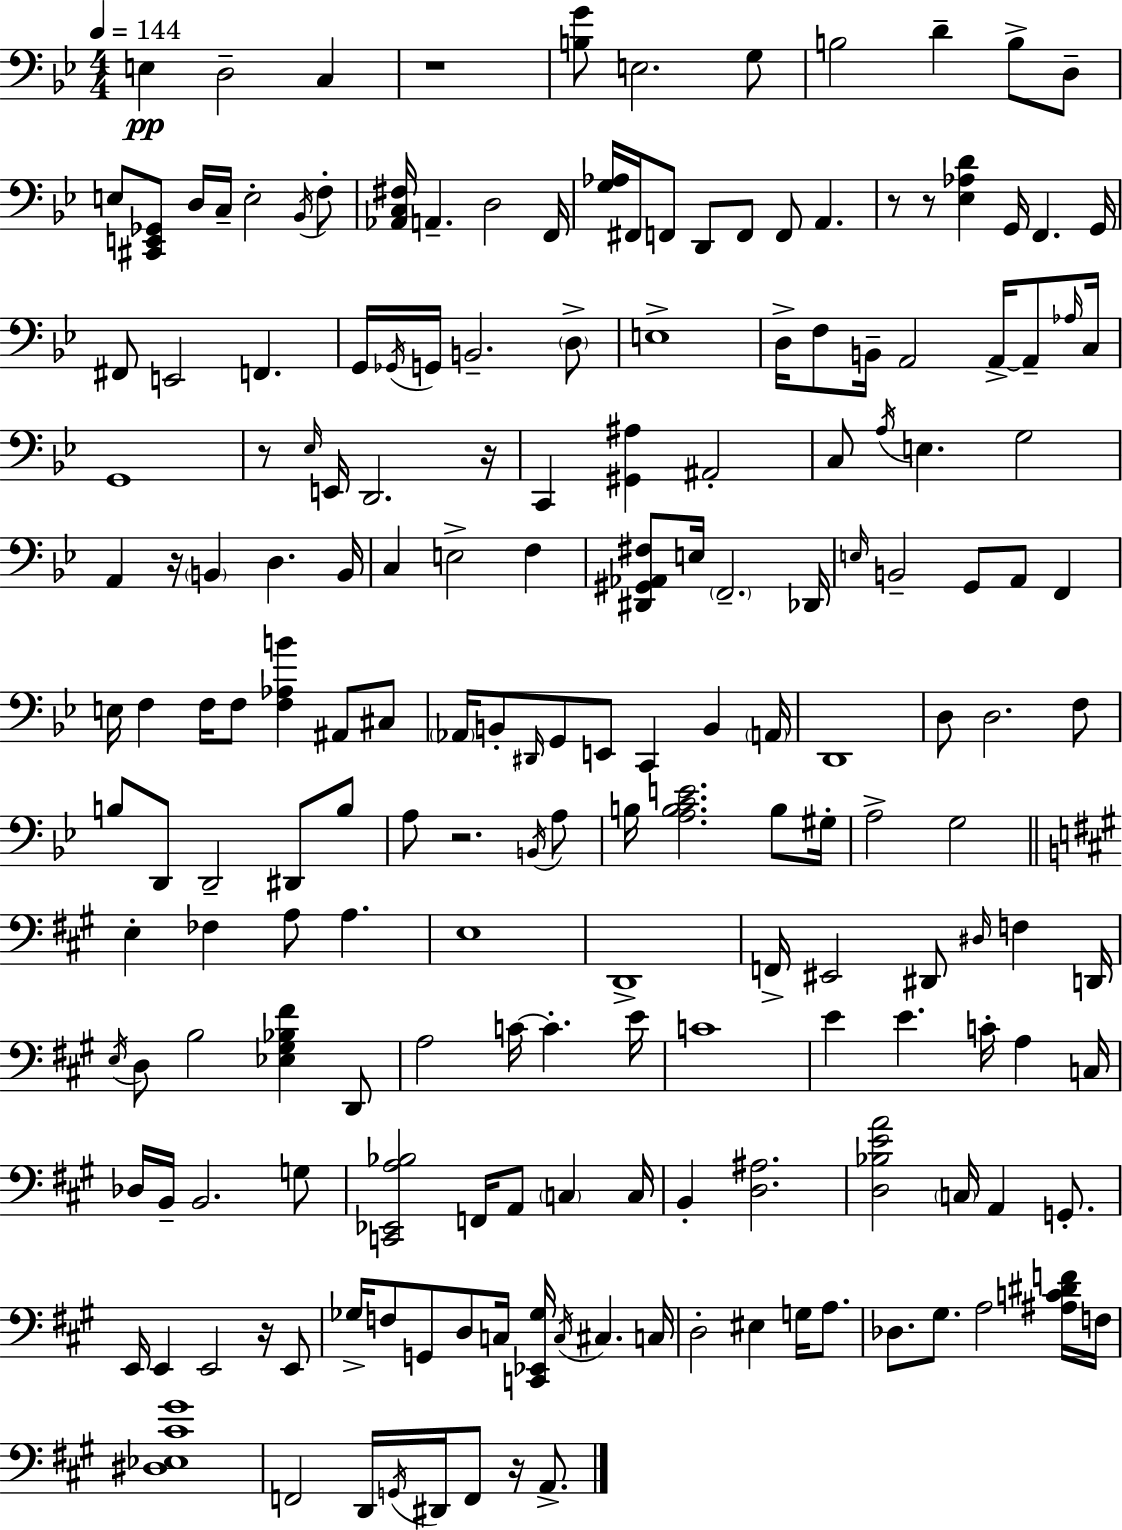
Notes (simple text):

E3/q D3/h C3/q R/w [B3,G4]/e E3/h. G3/e B3/h D4/q B3/e D3/e E3/e [C#2,E2,Gb2]/e D3/s C3/s E3/h {Bb2/s} F3/e [Ab2,C3,F#3]/s A2/q. D3/h F2/s [G3,Ab3]/s F#2/s F2/e D2/e F2/e F2/e A2/q. R/e R/e [Eb3,Ab3,D4]/q G2/s F2/q. G2/s F#2/e E2/h F2/q. G2/s {Gb2/s} G2/s B2/h. D3/e E3/w D3/s F3/e B2/s A2/h A2/s A2/e {Ab3/s} C3/s G2/w R/e {Eb3/s} E2/s D2/h. R/s C2/q [G#2,A#3]/q A#2/h C3/e {A3/s} E3/q. G3/h A2/q R/s B2/q D3/q. B2/s C3/q E3/h F3/q [D#2,G#2,Ab2,F#3]/e E3/s F2/h. Db2/s {E3/s} B2/h G2/e A2/e F2/q E3/s F3/q F3/s F3/e [F3,Ab3,B4]/q A#2/e C#3/e Ab2/s B2/e {D#2/s} G2/e E2/e C2/q B2/q A2/s D2/w D3/e D3/h. F3/e B3/e D2/e D2/h D#2/e B3/e A3/e R/h. {B2/s} A3/e B3/s [A3,B3,C4,E4]/h. B3/e G#3/s A3/h G3/h E3/q Fb3/q A3/e A3/q. E3/w D2/w F2/s E#2/h D#2/e {D#3/s} F3/q D2/s {E3/s} D3/e B3/h [Eb3,G#3,Bb3,F#4]/q D2/e A3/h C4/s C4/q. E4/s C4/w E4/q E4/q. C4/s A3/q C3/s Db3/s B2/s B2/h. G3/e [C2,Eb2,A3,Bb3]/h F2/s A2/e C3/q C3/s B2/q [D3,A#3]/h. [D3,Bb3,E4,A4]/h C3/s A2/q G2/e. E2/s E2/q E2/h R/s E2/e Gb3/s F3/e G2/e D3/e C3/s [C2,Eb2,Gb3]/s {C3/s} C#3/q. C3/s D3/h E#3/q G3/s A3/e. Db3/e. G#3/e. A3/h [A#3,C4,D#4,F4]/s F3/s [D#3,Eb3,C#4,G#4]/w F2/h D2/s {G2/s} D#2/s F2/e R/s A2/e.